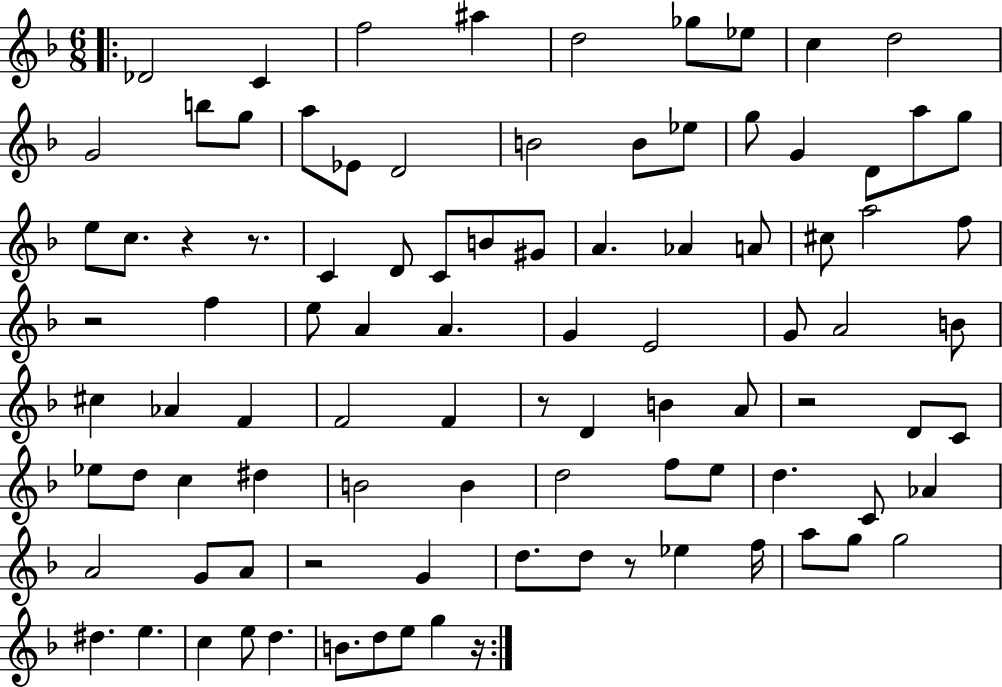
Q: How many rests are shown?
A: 8